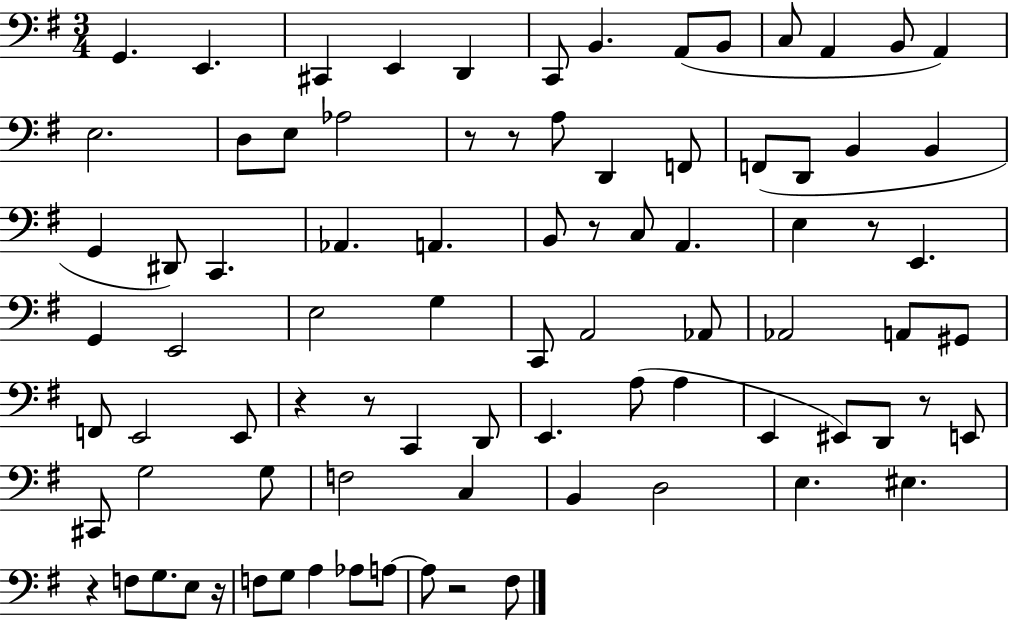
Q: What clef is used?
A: bass